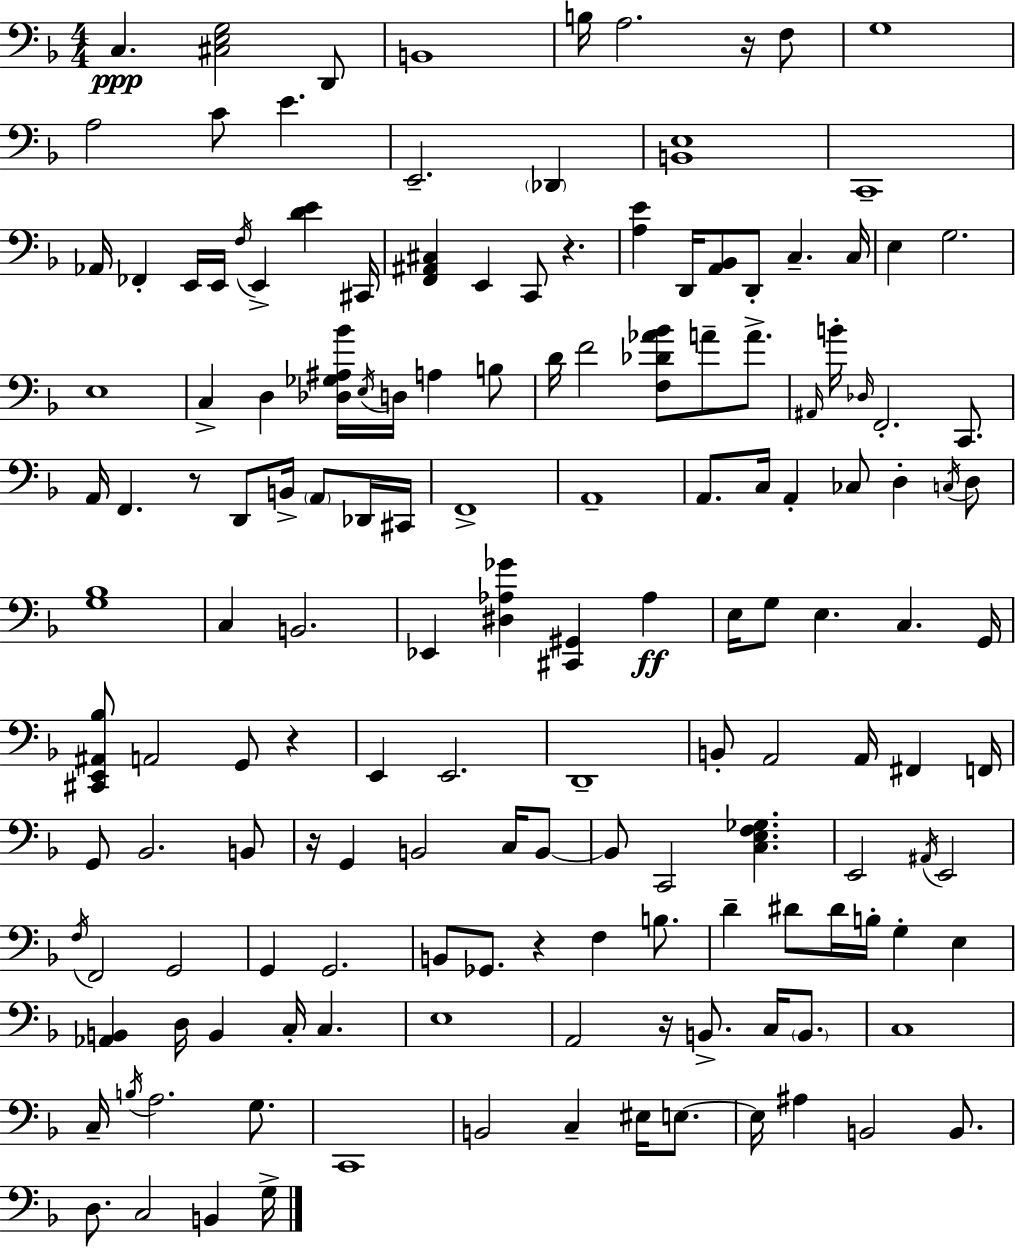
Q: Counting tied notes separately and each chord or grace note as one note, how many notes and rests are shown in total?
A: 154